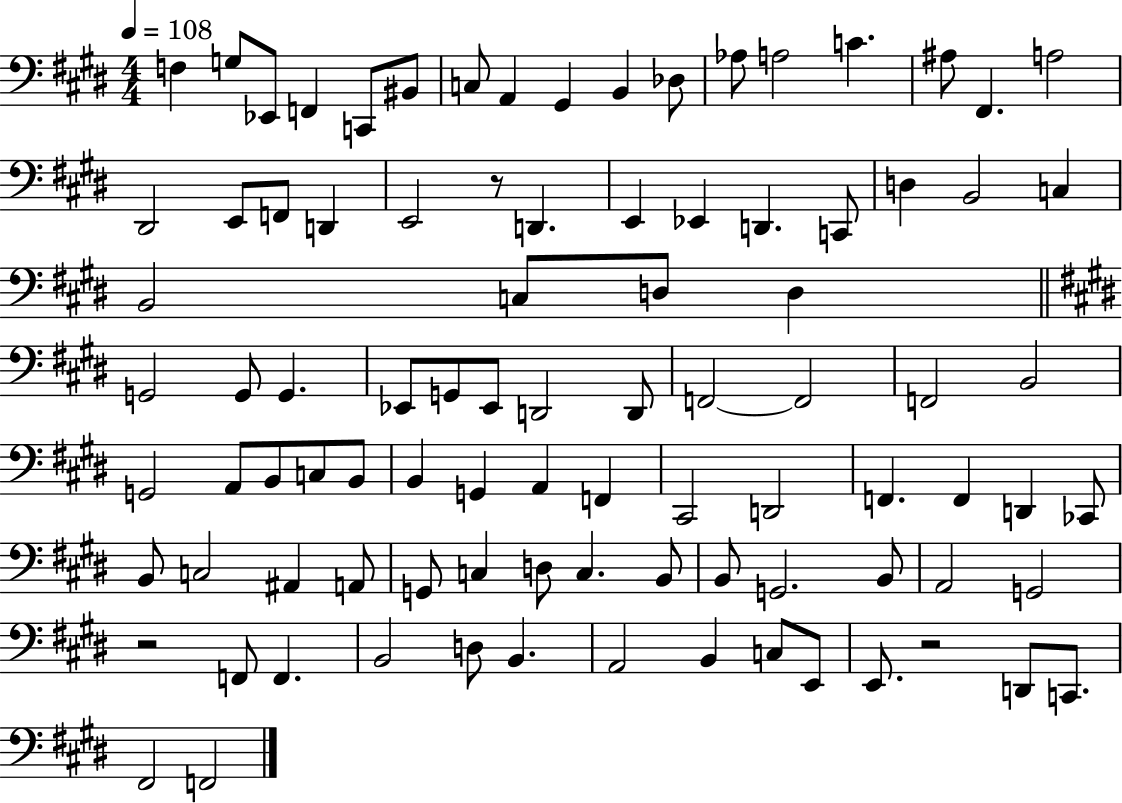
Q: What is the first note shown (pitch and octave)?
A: F3